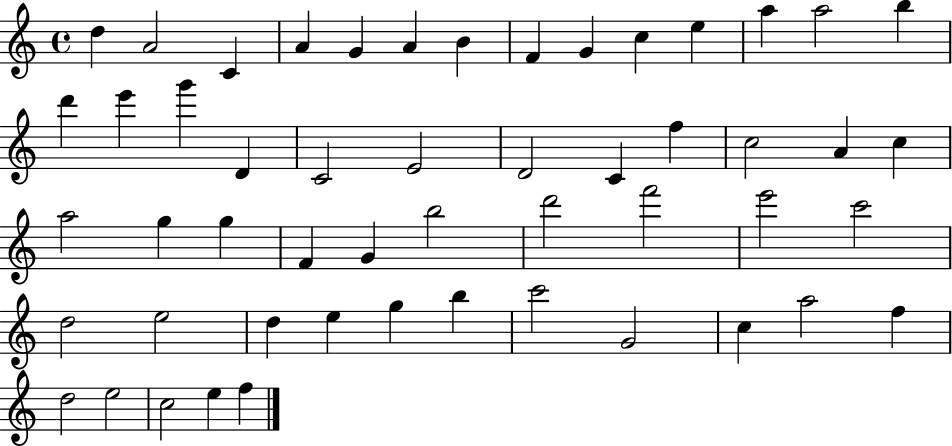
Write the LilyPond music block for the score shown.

{
  \clef treble
  \time 4/4
  \defaultTimeSignature
  \key c \major
  d''4 a'2 c'4 | a'4 g'4 a'4 b'4 | f'4 g'4 c''4 e''4 | a''4 a''2 b''4 | \break d'''4 e'''4 g'''4 d'4 | c'2 e'2 | d'2 c'4 f''4 | c''2 a'4 c''4 | \break a''2 g''4 g''4 | f'4 g'4 b''2 | d'''2 f'''2 | e'''2 c'''2 | \break d''2 e''2 | d''4 e''4 g''4 b''4 | c'''2 g'2 | c''4 a''2 f''4 | \break d''2 e''2 | c''2 e''4 f''4 | \bar "|."
}